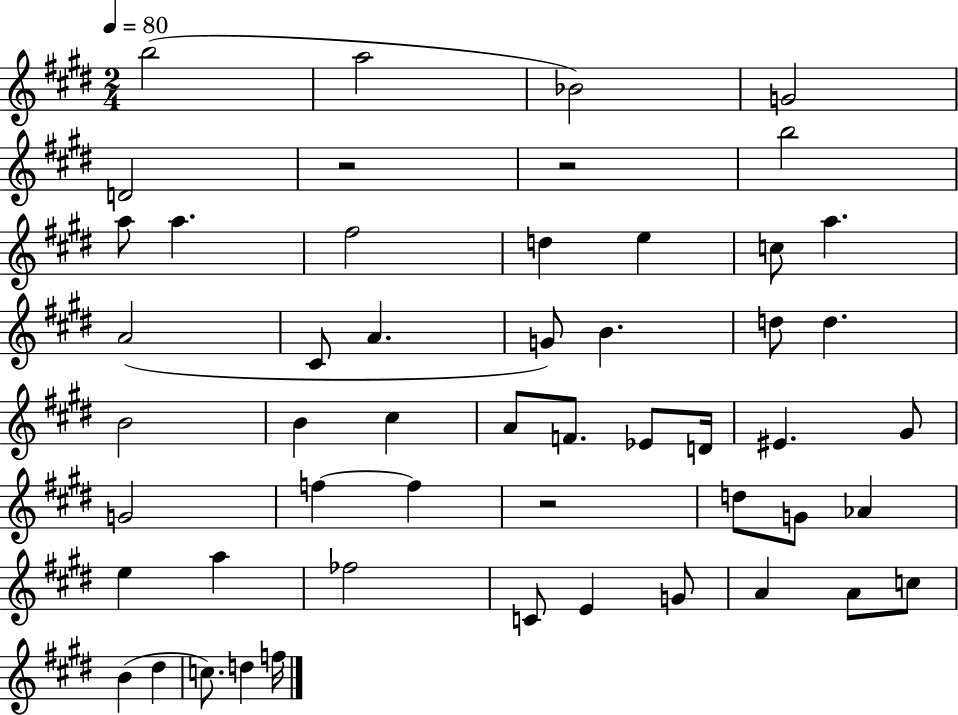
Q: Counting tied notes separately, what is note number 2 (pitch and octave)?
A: A5